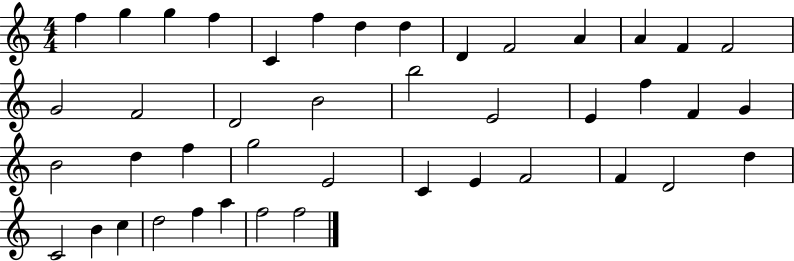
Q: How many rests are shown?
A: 0